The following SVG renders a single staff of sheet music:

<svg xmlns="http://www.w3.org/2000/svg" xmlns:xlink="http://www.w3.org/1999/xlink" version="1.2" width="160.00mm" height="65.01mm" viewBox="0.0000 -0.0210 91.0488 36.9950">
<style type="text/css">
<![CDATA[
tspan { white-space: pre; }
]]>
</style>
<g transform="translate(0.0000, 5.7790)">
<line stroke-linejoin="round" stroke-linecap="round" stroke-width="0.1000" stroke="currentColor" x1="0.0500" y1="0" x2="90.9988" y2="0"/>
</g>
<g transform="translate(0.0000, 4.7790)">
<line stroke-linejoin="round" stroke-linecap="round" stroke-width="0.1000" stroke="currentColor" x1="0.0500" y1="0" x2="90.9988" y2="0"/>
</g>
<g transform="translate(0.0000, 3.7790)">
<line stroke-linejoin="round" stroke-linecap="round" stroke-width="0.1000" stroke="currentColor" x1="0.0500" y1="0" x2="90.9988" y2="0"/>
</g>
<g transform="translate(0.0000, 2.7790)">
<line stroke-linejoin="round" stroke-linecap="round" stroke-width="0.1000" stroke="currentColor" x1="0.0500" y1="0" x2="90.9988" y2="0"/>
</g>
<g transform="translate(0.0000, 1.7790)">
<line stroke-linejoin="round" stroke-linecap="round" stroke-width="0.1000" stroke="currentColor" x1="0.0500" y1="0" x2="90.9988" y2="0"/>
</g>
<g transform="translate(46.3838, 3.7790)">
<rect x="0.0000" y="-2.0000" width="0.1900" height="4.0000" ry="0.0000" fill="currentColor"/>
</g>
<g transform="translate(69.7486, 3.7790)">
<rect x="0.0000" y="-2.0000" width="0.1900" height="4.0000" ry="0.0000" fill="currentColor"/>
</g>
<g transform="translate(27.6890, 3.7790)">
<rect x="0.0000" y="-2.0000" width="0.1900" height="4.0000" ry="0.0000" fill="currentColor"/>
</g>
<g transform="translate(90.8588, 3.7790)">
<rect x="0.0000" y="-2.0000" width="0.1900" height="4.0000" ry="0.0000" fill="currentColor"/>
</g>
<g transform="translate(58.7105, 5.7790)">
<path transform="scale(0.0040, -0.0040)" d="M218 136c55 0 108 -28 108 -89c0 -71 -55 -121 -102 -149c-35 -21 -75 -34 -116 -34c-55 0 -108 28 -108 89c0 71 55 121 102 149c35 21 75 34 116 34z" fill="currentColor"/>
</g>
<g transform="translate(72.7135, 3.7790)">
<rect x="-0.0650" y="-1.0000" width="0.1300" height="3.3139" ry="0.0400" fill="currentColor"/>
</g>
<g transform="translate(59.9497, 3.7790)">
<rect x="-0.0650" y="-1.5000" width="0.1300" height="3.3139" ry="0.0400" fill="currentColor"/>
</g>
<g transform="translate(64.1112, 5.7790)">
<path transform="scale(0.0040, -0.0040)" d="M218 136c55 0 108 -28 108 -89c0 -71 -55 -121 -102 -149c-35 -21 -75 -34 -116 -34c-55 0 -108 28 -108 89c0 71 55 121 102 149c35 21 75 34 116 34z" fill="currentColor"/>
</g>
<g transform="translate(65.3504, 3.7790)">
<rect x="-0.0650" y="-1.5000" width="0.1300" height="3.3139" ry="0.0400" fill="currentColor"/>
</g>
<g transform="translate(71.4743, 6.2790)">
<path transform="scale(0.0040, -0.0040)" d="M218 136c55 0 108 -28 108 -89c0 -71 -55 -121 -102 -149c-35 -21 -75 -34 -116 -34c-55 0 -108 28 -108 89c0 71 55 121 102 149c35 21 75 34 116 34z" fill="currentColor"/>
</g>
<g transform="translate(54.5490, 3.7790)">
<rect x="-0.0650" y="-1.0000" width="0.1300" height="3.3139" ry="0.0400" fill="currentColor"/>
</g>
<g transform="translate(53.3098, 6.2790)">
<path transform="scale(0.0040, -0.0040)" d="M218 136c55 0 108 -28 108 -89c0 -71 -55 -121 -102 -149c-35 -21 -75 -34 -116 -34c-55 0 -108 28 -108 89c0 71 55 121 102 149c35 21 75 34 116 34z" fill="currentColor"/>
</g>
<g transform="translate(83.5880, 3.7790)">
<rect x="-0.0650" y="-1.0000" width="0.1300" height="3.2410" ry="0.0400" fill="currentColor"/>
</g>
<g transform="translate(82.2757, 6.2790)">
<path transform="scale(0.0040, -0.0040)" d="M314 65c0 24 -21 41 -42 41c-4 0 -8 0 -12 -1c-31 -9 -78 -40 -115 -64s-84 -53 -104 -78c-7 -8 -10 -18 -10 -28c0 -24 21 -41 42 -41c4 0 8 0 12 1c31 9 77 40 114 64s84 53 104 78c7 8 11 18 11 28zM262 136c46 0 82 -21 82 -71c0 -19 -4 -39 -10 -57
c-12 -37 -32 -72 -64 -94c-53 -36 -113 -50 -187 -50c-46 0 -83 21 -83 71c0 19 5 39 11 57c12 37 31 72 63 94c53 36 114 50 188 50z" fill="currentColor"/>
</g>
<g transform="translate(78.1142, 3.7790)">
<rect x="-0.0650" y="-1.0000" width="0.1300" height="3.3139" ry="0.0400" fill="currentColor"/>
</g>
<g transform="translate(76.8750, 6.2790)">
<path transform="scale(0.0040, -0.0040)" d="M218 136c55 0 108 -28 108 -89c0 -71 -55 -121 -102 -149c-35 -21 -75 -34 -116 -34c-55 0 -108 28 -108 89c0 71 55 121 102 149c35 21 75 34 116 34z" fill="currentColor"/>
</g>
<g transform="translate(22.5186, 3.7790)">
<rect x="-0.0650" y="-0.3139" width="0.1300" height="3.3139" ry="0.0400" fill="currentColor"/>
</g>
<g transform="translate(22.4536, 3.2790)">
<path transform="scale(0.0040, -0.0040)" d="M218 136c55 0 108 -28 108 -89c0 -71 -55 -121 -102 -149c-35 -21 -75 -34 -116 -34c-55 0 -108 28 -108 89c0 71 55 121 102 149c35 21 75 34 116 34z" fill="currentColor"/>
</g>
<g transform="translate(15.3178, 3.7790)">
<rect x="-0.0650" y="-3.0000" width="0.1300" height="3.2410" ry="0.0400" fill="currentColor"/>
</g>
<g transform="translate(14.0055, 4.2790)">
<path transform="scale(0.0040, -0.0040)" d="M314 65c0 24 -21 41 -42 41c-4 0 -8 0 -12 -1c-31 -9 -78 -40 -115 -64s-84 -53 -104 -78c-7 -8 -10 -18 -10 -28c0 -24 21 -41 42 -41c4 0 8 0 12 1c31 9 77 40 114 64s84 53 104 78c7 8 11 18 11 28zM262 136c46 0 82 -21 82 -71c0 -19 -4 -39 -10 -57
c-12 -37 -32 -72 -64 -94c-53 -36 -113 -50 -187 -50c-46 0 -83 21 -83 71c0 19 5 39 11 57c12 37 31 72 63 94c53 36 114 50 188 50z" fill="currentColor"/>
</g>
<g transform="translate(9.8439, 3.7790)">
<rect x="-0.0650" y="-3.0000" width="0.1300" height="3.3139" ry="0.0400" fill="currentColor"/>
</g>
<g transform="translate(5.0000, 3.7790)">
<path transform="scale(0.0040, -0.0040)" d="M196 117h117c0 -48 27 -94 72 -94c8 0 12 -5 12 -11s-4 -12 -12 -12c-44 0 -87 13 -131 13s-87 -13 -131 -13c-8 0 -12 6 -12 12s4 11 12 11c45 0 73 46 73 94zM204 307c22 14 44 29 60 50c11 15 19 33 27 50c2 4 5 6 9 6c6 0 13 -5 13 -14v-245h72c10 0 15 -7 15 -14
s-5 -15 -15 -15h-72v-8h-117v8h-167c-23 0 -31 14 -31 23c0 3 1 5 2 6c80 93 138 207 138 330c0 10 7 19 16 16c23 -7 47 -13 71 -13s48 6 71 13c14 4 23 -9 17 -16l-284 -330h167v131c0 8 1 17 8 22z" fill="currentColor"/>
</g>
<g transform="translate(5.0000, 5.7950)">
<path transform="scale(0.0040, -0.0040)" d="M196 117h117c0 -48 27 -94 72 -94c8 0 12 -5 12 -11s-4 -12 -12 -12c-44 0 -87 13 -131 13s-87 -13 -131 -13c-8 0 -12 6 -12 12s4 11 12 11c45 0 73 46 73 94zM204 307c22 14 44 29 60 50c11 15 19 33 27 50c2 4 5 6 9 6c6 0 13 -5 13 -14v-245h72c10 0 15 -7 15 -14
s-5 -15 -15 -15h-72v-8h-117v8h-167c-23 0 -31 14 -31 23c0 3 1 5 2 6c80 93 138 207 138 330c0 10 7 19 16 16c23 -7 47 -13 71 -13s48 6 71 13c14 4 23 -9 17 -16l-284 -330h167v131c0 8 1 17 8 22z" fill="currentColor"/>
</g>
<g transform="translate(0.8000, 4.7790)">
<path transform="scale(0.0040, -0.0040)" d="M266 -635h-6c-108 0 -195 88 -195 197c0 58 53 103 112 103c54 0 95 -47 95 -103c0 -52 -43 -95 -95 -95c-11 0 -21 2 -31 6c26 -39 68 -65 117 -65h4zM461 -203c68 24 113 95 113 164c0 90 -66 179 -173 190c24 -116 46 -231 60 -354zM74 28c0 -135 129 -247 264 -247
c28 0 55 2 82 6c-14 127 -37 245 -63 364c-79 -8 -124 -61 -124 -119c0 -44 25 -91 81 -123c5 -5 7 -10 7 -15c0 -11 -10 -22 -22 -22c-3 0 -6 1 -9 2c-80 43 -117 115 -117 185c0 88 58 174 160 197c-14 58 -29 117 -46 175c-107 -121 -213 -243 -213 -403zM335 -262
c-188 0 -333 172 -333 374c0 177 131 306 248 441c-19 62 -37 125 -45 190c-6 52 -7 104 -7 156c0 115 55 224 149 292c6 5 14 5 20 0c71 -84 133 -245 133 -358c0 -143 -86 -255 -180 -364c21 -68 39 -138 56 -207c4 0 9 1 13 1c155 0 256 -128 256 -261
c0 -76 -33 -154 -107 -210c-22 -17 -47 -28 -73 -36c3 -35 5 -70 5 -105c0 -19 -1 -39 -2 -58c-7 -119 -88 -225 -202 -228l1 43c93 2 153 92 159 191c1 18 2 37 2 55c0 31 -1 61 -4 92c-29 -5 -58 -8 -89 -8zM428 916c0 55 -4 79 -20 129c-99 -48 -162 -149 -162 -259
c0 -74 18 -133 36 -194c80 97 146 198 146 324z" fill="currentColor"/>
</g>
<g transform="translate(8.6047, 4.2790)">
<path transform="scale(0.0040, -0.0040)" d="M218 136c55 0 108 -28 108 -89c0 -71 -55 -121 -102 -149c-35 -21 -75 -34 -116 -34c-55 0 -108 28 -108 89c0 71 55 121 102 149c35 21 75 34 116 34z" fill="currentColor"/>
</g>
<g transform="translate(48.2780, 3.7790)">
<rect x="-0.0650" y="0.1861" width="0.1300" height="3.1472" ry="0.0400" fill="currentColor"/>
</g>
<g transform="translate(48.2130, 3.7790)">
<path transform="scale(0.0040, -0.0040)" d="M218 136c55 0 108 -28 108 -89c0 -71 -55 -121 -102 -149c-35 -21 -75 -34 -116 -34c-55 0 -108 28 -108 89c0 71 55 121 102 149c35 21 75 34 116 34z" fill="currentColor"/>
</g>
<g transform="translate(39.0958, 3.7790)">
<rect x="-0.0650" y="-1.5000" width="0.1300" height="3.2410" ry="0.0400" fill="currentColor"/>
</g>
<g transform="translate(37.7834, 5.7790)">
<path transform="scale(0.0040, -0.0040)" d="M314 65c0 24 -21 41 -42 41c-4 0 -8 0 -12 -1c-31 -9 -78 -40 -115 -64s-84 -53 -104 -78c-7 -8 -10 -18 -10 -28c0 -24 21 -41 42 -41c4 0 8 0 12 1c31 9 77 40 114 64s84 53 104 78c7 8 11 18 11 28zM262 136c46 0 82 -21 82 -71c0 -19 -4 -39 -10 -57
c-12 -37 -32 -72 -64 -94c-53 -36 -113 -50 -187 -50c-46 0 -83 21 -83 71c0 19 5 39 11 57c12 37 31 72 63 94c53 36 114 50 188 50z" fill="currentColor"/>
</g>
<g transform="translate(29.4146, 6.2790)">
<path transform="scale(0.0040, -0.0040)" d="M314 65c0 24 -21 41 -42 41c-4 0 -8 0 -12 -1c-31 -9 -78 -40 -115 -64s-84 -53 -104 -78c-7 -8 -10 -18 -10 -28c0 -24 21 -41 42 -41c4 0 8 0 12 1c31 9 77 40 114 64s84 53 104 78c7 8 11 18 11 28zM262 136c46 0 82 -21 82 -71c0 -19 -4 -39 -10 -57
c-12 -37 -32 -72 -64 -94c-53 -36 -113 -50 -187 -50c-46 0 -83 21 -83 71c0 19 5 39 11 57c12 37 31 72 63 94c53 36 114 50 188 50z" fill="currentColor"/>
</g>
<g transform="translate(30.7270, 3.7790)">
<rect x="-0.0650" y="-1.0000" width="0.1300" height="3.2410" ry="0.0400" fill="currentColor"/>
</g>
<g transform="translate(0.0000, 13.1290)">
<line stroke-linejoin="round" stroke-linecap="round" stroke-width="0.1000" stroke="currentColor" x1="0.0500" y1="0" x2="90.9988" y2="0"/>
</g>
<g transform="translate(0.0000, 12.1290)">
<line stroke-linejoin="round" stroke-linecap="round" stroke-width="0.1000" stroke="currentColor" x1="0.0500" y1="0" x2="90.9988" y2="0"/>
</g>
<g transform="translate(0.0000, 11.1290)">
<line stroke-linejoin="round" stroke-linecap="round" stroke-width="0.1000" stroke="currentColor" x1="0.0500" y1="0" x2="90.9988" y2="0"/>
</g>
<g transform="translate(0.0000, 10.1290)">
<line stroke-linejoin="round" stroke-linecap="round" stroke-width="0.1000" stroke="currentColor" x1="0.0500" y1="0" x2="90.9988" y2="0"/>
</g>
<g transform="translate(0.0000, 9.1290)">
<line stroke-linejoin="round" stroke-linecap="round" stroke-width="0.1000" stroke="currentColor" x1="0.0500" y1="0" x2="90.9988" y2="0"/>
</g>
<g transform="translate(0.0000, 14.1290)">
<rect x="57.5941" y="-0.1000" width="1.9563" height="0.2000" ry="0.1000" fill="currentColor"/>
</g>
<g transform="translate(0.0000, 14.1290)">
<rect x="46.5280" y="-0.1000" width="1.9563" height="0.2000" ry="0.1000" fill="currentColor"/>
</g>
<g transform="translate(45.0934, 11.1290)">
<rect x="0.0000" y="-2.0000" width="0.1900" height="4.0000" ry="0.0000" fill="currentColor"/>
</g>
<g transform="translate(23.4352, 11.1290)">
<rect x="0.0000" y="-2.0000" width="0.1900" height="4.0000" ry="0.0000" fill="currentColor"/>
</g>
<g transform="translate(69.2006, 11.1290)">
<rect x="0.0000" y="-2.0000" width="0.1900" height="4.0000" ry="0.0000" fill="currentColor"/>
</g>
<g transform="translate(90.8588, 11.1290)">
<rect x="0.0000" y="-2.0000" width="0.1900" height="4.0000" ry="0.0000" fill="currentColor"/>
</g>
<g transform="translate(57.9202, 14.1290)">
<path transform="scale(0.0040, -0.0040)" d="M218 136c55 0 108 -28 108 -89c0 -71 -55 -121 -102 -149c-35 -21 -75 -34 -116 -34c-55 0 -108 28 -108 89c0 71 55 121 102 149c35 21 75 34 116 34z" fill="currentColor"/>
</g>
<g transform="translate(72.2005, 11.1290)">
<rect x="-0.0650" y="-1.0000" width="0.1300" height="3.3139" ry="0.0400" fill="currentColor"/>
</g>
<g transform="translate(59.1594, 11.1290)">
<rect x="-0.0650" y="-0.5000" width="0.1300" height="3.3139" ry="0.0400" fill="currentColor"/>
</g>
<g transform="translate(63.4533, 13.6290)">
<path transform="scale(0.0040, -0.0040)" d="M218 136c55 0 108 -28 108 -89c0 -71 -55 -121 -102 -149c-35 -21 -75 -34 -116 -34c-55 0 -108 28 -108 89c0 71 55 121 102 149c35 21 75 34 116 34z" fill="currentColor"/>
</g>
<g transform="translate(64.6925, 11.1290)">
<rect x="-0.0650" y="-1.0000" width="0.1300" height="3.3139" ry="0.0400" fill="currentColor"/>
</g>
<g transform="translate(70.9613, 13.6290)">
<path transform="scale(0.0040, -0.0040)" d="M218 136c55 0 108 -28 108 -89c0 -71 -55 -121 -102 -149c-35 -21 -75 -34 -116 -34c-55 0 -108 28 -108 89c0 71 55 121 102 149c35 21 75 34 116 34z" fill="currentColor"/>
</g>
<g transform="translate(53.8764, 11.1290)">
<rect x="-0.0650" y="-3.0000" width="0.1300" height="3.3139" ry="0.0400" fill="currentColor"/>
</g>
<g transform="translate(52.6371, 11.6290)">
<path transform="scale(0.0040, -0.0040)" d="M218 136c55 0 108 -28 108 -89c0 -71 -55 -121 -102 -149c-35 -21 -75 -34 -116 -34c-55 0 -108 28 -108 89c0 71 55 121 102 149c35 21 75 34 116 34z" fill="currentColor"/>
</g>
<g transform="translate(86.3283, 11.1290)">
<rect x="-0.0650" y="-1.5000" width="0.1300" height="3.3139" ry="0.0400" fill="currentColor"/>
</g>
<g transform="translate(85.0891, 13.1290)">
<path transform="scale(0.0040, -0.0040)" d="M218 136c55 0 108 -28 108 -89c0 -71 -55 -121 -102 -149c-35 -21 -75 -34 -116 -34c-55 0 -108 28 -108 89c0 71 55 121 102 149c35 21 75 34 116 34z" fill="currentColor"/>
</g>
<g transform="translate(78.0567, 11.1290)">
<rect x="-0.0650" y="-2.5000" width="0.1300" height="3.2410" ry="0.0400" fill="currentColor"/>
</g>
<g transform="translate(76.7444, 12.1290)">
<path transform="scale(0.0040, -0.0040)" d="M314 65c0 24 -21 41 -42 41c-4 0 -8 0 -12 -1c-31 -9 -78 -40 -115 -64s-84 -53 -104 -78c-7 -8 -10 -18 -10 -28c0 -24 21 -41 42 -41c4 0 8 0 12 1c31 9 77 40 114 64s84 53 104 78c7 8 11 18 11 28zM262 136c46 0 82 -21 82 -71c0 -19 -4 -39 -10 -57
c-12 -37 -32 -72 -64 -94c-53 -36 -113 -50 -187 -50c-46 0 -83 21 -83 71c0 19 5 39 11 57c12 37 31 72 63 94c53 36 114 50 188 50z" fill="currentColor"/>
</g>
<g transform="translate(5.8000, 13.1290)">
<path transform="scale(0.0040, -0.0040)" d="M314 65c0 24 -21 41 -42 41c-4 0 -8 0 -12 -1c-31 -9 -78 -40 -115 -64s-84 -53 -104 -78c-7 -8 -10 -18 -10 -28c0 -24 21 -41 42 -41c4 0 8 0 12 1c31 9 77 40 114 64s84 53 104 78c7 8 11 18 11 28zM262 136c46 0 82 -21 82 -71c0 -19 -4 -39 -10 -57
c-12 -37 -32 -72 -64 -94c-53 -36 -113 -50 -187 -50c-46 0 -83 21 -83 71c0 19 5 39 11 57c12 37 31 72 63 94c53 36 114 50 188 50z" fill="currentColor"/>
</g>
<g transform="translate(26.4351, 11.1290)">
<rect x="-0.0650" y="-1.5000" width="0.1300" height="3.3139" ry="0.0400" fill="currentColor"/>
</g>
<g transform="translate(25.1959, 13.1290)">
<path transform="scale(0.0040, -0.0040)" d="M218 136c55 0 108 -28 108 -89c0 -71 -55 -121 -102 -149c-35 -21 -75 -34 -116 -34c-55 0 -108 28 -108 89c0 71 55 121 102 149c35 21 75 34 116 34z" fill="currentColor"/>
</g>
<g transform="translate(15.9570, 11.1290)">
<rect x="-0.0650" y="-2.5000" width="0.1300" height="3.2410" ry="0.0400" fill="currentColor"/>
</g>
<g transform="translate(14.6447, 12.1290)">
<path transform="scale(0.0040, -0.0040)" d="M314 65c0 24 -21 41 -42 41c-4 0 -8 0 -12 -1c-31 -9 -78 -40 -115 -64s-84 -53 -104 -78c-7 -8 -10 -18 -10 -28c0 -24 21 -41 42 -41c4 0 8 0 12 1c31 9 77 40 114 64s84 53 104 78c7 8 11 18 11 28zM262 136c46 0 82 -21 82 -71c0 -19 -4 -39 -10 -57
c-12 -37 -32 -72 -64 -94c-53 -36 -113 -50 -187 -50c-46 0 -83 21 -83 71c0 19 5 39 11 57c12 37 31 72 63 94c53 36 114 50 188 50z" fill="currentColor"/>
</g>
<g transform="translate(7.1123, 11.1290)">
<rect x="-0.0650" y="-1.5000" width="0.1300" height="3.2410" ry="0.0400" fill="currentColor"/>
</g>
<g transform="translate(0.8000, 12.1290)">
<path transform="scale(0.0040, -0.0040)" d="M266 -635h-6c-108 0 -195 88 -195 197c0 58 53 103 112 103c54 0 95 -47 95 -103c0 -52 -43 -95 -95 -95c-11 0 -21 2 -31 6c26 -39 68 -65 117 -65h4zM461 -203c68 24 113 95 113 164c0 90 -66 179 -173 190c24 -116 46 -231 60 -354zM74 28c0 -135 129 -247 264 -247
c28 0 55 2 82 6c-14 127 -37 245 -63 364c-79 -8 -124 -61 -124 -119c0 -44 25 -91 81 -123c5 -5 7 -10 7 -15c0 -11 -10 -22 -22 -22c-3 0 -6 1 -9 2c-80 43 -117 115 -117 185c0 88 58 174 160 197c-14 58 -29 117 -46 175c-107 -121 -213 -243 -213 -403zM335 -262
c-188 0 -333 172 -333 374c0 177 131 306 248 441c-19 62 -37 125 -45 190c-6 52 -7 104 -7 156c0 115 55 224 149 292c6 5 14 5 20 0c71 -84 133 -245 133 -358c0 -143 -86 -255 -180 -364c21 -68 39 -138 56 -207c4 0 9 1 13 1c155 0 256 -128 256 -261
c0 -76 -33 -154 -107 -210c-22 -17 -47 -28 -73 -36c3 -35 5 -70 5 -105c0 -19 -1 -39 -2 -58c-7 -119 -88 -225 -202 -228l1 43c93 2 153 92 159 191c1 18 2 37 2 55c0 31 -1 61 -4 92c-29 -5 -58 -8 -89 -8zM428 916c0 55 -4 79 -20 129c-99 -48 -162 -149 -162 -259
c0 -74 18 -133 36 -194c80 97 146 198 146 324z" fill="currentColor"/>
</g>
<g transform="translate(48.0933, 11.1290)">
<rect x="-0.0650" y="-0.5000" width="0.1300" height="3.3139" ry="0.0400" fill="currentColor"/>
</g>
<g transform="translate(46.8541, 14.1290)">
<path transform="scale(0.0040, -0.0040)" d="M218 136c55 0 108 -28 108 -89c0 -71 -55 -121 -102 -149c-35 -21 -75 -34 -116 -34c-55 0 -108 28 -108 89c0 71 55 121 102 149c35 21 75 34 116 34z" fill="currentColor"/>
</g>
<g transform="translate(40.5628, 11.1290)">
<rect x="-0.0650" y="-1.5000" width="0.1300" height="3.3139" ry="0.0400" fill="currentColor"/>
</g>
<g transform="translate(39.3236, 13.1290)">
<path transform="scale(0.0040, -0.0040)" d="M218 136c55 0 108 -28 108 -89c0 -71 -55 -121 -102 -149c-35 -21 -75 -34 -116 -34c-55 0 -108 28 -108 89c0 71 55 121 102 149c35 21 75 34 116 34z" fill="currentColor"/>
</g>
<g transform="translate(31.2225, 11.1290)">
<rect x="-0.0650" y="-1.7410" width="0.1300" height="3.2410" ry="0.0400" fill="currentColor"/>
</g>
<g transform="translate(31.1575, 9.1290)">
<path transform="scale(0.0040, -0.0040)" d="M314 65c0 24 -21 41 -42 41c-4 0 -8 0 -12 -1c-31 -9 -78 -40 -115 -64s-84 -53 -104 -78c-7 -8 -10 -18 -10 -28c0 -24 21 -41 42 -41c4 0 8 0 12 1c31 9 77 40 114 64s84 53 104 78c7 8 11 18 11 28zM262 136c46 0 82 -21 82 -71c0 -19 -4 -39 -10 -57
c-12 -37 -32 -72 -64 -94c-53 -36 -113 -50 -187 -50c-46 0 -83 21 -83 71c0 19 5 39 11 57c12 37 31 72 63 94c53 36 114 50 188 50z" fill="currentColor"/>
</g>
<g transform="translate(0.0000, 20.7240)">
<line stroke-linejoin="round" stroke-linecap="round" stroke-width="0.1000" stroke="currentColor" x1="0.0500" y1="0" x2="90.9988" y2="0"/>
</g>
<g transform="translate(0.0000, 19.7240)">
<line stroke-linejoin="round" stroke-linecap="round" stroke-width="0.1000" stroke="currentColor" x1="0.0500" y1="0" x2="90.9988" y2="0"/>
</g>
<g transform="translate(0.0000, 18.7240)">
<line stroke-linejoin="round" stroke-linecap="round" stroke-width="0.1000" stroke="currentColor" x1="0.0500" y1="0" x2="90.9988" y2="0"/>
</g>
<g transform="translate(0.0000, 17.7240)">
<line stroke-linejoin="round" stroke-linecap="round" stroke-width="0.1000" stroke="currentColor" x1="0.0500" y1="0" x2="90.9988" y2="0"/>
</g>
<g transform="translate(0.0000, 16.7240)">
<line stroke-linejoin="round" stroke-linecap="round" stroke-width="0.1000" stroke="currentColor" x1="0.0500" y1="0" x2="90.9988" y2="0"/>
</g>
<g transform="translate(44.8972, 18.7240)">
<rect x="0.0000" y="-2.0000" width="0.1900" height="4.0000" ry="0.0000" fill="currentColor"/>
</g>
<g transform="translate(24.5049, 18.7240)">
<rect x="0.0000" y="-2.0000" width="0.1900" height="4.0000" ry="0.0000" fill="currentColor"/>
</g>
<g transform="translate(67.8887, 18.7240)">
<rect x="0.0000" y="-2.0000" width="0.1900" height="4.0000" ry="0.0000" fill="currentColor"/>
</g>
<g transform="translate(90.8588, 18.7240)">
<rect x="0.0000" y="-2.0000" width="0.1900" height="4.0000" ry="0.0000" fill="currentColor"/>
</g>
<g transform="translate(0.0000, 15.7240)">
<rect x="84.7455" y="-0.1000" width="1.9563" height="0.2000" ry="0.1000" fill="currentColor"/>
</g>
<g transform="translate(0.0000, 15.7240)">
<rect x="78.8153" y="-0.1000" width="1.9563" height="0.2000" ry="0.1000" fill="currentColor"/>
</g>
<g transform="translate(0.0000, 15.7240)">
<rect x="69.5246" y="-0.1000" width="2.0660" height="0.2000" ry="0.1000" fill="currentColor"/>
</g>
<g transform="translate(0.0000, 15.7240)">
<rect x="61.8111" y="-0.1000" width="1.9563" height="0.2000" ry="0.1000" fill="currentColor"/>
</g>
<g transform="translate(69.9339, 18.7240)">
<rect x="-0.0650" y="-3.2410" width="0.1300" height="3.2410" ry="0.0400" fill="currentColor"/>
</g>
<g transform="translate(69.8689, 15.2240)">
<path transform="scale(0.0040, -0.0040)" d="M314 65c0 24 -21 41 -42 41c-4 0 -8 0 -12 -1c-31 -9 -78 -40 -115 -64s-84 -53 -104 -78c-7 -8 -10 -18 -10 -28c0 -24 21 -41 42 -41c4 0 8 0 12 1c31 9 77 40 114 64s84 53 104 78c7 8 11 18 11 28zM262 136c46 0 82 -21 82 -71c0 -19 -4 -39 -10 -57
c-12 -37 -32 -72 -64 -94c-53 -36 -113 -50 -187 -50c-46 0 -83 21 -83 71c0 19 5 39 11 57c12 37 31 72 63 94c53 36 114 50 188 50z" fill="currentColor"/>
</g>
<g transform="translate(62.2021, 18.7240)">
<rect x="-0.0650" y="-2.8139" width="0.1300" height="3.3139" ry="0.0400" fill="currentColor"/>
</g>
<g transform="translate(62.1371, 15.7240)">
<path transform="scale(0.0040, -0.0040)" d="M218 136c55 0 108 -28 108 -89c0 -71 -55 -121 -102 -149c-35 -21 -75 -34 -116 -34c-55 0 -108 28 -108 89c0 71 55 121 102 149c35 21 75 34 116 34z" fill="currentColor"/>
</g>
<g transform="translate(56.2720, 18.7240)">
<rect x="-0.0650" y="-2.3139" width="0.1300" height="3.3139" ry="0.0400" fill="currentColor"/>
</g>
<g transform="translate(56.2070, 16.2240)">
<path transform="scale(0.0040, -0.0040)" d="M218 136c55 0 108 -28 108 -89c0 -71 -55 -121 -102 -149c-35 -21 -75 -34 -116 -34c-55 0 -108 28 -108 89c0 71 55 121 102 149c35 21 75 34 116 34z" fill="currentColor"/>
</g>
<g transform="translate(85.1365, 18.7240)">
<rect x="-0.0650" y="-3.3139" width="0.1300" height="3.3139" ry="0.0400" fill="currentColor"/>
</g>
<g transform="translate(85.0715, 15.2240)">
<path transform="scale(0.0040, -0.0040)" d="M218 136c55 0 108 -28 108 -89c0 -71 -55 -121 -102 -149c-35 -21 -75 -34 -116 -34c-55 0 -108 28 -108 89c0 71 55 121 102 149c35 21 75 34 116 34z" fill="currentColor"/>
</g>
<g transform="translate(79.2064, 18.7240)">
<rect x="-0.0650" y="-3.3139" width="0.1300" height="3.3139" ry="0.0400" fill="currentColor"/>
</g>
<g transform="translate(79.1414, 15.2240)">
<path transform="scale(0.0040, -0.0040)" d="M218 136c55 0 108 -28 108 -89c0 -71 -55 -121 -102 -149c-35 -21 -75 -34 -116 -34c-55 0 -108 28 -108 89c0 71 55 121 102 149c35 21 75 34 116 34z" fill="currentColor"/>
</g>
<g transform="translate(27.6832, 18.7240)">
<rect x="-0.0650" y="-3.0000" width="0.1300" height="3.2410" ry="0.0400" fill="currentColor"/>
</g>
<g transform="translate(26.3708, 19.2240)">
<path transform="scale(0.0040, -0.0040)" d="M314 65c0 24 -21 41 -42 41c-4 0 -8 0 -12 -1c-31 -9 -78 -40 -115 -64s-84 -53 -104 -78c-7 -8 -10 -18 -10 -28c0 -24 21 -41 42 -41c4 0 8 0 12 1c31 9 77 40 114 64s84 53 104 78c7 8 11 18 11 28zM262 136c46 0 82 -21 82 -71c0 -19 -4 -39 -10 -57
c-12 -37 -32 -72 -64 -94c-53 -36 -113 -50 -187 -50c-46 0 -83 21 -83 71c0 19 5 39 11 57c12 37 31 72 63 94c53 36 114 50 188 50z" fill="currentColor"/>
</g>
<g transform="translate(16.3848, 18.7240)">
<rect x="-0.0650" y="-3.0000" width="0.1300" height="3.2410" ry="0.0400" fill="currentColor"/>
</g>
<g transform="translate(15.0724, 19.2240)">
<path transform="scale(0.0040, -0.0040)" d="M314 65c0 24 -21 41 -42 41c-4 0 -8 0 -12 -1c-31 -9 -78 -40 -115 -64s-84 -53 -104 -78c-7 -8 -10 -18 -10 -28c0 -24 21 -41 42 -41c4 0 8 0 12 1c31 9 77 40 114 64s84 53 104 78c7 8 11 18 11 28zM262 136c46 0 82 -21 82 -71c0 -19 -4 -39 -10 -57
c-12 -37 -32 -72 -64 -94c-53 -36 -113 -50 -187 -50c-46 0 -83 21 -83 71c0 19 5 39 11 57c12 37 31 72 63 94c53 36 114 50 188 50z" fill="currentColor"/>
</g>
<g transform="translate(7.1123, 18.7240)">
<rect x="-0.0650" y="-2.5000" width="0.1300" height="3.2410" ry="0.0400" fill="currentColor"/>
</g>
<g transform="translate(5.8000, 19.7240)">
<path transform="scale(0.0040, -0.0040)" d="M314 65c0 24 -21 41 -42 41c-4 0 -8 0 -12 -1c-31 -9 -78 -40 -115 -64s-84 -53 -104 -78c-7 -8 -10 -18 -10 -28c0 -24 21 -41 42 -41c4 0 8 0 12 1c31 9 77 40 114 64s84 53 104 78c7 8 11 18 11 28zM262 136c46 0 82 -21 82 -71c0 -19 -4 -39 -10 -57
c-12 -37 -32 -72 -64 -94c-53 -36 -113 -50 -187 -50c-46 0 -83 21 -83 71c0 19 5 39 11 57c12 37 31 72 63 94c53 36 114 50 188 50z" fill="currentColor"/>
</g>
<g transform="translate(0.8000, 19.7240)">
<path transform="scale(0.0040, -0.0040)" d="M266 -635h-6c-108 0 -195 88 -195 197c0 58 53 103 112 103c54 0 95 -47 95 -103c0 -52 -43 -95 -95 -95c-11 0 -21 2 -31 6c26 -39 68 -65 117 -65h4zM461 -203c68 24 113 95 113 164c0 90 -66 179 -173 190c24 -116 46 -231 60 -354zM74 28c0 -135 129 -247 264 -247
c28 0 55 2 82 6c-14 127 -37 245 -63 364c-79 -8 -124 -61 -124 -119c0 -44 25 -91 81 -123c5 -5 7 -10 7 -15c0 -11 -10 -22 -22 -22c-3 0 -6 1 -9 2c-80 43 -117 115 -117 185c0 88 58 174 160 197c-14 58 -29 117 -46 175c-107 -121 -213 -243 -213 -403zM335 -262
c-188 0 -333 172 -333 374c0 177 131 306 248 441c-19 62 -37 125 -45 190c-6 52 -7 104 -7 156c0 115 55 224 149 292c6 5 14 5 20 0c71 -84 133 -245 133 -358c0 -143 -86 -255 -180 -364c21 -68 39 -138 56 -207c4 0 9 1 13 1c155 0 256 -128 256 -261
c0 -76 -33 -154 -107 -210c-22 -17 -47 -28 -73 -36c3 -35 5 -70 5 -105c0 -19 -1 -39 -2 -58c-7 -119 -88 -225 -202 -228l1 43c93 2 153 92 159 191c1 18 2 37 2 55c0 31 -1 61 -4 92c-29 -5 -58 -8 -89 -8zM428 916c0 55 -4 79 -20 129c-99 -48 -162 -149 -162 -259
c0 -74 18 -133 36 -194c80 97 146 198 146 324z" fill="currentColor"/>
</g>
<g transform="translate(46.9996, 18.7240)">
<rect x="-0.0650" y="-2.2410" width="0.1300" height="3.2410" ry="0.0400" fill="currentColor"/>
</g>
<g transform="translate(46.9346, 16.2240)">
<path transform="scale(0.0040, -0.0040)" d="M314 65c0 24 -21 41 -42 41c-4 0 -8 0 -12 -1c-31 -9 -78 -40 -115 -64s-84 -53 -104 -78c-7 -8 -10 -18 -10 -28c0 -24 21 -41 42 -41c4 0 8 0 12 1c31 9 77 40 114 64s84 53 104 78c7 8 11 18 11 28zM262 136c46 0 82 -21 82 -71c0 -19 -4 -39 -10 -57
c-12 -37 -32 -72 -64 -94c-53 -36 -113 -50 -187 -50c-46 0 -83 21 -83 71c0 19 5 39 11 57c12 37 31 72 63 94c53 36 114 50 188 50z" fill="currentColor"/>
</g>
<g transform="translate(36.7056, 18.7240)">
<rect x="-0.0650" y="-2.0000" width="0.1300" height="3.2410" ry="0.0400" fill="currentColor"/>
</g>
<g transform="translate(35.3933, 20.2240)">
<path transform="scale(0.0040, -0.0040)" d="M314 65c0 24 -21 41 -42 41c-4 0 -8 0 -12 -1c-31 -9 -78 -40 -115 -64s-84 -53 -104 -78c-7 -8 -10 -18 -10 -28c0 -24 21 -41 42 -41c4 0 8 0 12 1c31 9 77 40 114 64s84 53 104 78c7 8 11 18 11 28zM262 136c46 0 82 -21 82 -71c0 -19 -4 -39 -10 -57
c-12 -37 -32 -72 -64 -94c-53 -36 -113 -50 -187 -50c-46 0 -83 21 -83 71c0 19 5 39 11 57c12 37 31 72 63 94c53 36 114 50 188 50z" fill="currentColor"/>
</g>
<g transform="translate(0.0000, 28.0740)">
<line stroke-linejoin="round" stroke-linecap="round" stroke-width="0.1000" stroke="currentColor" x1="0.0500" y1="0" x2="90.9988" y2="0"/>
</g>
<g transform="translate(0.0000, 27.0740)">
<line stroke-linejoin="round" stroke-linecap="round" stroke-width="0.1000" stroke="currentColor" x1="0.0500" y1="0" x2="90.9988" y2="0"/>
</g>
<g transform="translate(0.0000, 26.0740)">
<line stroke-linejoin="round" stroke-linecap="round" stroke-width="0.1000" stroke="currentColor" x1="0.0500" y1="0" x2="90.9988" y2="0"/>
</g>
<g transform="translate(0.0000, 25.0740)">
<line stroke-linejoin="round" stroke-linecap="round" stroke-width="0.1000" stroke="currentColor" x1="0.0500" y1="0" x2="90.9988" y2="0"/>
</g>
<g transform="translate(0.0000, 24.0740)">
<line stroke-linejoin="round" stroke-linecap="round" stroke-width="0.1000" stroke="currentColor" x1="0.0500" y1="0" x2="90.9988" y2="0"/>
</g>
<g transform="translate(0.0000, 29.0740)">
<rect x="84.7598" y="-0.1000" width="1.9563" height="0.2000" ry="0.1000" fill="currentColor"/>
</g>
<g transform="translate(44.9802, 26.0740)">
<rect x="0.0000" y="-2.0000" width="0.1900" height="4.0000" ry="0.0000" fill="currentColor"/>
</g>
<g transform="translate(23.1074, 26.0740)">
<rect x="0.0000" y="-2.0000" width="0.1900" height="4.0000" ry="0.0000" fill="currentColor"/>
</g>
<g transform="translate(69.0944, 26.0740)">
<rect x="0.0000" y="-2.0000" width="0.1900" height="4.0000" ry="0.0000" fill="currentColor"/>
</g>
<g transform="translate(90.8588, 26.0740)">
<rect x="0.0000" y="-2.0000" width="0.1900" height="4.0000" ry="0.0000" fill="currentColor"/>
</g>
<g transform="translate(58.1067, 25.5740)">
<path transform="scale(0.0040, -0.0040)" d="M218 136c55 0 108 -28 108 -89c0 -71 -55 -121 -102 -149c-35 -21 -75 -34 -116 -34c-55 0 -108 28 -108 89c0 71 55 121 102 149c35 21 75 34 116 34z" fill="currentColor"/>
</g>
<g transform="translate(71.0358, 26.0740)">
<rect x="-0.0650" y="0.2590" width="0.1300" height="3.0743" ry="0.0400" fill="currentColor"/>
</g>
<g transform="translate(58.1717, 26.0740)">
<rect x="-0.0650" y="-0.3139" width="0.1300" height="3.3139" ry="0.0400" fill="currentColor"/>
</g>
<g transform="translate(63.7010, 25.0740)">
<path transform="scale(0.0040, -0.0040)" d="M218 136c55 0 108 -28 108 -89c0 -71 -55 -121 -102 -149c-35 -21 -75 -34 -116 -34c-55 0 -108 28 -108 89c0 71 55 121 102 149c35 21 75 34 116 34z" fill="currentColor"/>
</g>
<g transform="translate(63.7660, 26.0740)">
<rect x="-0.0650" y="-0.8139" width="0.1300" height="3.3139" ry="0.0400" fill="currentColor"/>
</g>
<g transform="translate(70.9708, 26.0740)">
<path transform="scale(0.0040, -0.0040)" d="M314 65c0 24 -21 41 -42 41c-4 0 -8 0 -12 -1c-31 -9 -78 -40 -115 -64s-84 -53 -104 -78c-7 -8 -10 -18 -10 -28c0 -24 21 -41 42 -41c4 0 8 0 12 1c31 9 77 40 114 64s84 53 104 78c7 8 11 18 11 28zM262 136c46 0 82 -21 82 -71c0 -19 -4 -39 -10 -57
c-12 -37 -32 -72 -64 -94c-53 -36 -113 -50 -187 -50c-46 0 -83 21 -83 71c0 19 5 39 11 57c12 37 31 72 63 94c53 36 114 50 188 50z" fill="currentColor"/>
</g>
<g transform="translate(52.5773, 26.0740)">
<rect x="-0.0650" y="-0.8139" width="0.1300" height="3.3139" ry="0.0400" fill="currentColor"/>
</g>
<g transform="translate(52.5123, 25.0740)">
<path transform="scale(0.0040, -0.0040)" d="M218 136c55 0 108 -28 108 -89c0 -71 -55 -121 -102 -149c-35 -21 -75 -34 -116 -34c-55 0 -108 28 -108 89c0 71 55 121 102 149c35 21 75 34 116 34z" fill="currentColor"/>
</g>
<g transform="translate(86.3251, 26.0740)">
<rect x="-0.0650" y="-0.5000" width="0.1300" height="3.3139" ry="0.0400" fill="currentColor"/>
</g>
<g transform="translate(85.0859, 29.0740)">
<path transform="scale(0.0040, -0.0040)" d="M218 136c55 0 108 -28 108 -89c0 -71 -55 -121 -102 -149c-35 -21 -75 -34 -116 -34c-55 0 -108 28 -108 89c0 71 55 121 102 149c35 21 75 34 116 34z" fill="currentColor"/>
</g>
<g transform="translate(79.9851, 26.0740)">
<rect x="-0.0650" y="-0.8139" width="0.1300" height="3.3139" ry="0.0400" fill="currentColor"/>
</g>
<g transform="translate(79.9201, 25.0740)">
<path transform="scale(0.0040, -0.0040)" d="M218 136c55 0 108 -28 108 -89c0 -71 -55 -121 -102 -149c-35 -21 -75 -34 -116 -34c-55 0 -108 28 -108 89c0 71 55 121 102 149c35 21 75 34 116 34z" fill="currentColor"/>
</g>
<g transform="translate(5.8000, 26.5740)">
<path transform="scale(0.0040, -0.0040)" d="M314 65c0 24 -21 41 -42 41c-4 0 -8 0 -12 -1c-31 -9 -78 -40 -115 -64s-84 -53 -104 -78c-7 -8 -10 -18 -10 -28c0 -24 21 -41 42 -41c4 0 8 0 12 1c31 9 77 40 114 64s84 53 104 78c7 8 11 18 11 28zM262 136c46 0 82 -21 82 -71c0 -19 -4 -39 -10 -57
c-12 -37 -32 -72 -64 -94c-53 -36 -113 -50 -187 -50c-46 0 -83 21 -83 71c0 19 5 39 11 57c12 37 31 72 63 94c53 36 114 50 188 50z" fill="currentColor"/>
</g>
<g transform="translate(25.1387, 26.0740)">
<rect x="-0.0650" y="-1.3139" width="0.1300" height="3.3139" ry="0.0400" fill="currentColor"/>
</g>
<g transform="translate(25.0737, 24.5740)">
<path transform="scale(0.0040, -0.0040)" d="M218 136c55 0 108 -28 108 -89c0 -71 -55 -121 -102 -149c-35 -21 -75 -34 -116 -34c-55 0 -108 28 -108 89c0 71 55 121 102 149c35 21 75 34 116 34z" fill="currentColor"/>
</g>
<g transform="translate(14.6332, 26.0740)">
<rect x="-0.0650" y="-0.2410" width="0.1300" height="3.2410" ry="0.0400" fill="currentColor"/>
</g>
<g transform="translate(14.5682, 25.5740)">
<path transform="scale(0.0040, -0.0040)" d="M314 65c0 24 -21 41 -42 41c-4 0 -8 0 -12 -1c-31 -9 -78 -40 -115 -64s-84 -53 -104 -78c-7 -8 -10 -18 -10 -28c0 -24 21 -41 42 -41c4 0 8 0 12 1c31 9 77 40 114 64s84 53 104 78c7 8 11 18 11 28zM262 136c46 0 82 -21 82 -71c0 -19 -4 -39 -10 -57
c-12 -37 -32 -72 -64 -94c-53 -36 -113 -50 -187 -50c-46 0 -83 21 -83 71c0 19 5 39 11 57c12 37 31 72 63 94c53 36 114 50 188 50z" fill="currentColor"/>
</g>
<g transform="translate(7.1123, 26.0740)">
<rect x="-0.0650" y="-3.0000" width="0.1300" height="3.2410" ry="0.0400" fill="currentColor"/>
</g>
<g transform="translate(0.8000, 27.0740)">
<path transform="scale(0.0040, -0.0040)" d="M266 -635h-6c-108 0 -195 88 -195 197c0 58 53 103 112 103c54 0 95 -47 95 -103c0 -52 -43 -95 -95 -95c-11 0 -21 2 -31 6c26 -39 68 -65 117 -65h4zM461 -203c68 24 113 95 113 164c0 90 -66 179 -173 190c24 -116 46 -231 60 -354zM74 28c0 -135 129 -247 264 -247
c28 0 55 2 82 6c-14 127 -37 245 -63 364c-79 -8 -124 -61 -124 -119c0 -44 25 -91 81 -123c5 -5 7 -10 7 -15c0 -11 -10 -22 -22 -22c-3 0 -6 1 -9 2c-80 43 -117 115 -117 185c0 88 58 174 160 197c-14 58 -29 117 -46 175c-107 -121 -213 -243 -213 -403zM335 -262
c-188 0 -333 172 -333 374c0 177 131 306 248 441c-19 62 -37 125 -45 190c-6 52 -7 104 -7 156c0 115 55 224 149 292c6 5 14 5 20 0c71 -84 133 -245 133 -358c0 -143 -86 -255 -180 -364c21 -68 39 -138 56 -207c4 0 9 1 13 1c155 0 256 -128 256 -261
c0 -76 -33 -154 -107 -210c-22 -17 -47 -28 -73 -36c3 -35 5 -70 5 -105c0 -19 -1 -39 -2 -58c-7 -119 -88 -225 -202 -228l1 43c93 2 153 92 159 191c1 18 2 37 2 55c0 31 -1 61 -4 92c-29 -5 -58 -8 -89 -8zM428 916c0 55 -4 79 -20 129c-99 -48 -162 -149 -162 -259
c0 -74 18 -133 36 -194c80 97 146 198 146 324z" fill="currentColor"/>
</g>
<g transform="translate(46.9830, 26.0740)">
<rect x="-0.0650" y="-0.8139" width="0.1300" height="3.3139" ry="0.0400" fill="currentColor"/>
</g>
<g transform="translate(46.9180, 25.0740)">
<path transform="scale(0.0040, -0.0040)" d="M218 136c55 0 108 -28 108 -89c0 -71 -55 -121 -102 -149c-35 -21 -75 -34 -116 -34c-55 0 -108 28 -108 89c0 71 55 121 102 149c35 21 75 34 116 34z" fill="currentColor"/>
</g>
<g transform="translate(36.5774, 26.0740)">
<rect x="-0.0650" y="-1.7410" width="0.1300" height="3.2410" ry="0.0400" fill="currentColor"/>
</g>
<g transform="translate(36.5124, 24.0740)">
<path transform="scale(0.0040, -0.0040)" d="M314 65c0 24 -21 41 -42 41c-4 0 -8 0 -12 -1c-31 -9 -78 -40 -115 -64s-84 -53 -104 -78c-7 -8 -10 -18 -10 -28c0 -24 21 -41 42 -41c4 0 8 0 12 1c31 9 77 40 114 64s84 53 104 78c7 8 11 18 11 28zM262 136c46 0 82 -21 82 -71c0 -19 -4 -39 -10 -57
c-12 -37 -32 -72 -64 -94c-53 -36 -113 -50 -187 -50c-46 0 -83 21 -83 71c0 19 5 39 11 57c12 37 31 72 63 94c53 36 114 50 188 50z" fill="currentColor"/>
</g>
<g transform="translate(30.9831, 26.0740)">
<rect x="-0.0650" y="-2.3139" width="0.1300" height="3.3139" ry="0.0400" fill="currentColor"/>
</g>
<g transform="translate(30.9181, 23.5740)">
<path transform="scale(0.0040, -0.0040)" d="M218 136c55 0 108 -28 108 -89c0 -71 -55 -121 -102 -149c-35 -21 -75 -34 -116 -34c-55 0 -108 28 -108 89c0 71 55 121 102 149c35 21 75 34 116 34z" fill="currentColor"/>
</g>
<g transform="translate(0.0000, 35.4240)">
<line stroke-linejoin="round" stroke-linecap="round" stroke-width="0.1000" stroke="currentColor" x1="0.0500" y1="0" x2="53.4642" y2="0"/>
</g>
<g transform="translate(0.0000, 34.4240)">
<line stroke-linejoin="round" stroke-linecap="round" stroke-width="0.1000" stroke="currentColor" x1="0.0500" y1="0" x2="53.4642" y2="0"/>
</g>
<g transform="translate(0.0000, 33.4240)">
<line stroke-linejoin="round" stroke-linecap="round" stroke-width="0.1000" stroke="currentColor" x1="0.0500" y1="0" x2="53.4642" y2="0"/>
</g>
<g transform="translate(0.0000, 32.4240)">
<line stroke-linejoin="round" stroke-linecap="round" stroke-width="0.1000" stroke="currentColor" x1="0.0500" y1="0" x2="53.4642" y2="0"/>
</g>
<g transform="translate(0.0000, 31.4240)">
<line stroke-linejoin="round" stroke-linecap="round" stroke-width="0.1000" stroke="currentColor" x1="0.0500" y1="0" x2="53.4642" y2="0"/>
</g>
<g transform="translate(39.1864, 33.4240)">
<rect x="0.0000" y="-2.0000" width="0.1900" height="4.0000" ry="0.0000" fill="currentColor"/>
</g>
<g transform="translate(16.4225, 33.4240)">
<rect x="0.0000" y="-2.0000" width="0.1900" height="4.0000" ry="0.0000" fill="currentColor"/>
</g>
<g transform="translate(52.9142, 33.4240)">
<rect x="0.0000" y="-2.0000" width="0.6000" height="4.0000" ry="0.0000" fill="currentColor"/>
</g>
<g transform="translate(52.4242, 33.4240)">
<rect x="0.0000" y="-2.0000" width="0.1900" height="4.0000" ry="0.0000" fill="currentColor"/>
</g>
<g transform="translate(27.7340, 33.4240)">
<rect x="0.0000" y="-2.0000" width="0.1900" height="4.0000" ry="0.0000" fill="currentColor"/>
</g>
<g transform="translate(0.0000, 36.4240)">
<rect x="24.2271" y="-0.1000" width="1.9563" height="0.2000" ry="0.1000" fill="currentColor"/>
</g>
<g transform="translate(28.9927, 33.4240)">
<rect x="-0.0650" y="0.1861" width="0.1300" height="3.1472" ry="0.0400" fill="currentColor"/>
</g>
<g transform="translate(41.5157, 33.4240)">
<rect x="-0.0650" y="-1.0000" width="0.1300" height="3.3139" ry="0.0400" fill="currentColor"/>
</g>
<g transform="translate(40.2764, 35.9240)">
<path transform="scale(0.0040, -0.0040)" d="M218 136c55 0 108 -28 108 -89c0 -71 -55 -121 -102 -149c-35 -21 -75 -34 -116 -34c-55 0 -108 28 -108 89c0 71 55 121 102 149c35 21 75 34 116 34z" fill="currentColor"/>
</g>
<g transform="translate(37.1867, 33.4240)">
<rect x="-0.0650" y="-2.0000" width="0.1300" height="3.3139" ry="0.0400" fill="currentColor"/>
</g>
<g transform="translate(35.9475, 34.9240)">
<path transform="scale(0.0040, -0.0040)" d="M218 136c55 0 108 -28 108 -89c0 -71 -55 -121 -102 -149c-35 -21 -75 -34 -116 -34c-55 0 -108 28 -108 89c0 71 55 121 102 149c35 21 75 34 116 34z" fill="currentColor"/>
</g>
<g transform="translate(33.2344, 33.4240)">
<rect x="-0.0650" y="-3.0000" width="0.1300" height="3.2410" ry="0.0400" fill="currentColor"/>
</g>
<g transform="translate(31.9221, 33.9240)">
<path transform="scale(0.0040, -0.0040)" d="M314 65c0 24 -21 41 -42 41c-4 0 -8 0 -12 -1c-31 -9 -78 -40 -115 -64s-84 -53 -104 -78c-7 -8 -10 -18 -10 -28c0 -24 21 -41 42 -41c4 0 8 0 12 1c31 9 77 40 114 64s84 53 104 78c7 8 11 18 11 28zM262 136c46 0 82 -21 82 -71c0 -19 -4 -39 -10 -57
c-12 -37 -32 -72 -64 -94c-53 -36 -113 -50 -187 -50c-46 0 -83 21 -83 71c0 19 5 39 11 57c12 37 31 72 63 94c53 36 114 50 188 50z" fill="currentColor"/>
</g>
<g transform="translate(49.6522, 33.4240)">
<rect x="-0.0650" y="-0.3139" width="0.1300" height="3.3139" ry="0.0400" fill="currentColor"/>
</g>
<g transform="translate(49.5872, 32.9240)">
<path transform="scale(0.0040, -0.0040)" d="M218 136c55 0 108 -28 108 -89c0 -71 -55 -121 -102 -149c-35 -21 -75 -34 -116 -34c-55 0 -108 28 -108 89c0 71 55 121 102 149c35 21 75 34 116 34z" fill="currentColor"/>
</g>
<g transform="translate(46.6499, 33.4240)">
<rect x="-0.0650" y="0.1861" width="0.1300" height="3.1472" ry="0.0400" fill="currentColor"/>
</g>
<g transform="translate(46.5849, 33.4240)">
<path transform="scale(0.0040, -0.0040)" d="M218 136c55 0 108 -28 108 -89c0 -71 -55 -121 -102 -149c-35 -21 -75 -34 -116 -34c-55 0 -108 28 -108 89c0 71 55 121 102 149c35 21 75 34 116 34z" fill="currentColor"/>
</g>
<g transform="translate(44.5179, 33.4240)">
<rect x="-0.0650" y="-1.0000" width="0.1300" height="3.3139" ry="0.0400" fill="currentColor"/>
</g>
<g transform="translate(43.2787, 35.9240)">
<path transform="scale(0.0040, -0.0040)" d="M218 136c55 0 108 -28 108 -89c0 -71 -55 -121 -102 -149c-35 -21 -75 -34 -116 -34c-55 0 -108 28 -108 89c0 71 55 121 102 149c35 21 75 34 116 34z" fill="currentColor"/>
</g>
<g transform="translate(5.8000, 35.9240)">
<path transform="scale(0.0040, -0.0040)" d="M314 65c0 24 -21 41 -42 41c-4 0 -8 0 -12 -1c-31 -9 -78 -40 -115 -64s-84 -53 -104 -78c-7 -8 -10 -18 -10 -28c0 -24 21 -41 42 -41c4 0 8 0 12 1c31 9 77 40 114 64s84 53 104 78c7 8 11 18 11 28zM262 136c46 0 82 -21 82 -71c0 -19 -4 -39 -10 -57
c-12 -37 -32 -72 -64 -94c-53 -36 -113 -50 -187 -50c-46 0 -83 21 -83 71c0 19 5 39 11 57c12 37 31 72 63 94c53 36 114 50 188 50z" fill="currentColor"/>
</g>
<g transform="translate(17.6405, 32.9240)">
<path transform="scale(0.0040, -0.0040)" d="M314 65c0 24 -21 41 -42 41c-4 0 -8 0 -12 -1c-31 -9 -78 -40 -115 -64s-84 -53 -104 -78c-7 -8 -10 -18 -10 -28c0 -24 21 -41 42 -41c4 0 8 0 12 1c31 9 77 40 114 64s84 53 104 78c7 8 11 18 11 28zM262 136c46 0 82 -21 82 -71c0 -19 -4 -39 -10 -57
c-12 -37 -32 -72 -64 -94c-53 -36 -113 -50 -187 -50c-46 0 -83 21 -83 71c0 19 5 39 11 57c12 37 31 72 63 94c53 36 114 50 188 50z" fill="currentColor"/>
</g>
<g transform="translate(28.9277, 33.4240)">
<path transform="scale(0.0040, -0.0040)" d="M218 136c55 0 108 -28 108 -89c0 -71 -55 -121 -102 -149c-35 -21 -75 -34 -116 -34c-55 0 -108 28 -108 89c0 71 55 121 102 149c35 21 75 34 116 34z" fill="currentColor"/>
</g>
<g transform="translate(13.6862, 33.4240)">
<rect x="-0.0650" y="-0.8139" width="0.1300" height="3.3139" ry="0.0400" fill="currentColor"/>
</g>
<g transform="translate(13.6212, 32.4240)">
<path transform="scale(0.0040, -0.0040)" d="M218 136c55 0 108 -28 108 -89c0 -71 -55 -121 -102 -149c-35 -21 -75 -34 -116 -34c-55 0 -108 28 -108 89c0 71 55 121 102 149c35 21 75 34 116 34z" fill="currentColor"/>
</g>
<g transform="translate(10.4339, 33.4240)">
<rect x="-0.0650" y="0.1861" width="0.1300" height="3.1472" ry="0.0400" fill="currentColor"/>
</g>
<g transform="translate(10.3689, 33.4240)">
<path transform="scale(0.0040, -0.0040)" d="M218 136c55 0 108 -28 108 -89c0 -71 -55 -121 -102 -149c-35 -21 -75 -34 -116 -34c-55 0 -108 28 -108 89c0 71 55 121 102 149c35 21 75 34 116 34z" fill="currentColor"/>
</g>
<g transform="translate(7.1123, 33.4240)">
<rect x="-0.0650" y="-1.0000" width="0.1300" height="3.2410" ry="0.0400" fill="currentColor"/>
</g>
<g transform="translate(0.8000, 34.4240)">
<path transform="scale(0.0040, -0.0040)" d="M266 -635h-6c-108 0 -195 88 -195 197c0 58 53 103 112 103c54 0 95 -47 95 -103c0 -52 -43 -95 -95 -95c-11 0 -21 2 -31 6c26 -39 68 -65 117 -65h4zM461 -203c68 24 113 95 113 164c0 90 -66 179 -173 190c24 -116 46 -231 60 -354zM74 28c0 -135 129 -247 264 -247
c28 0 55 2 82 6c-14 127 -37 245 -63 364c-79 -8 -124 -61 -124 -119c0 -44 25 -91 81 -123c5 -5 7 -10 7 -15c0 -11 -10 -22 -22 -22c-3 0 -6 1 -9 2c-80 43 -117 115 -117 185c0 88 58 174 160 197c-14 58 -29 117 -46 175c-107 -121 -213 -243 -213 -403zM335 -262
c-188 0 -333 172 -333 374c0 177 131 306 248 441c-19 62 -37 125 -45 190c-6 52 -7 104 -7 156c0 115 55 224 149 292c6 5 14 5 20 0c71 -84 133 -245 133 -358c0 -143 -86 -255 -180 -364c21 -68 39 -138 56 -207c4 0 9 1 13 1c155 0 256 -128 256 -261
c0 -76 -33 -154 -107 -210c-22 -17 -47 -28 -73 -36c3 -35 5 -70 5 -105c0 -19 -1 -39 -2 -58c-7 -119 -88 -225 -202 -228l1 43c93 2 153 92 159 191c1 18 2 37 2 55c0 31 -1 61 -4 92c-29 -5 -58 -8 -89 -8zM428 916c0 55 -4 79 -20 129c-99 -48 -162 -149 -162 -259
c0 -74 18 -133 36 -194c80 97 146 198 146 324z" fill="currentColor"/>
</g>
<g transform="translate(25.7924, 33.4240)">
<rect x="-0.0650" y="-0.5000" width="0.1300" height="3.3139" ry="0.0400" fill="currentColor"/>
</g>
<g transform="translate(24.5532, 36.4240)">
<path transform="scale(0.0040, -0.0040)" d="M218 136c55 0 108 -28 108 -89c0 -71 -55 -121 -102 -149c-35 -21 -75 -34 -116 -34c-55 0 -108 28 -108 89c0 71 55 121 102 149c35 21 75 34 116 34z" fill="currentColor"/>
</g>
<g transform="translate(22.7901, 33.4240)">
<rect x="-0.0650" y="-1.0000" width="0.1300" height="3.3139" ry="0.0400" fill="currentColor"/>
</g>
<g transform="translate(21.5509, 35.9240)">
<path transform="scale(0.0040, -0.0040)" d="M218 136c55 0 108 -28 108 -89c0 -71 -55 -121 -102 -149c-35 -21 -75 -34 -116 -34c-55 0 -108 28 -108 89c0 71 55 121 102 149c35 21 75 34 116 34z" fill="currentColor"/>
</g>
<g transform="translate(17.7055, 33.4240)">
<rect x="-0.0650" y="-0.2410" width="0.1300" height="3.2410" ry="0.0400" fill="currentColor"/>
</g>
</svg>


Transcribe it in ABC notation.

X:1
T:
M:4/4
L:1/8
K:C
A2 A4 c2 | D4 E4 | B2 D2 E2 E2 | D2 D2 D4 |
E4 G4 | E2 f4 E2 | C2 A2 C2 D2 | D2 G4 E2 |
G4 A4 | A4 F4 | g4 g2 a2 | b4 b2 b2 |
A4 c4 | e2 g2 f4 | d2 d2 c2 d2 | B4 d2 C2 |
D4 B2 d2 | c4 D2 C2 | B2 A4 F2 | D2 D2 B2 c2 |]